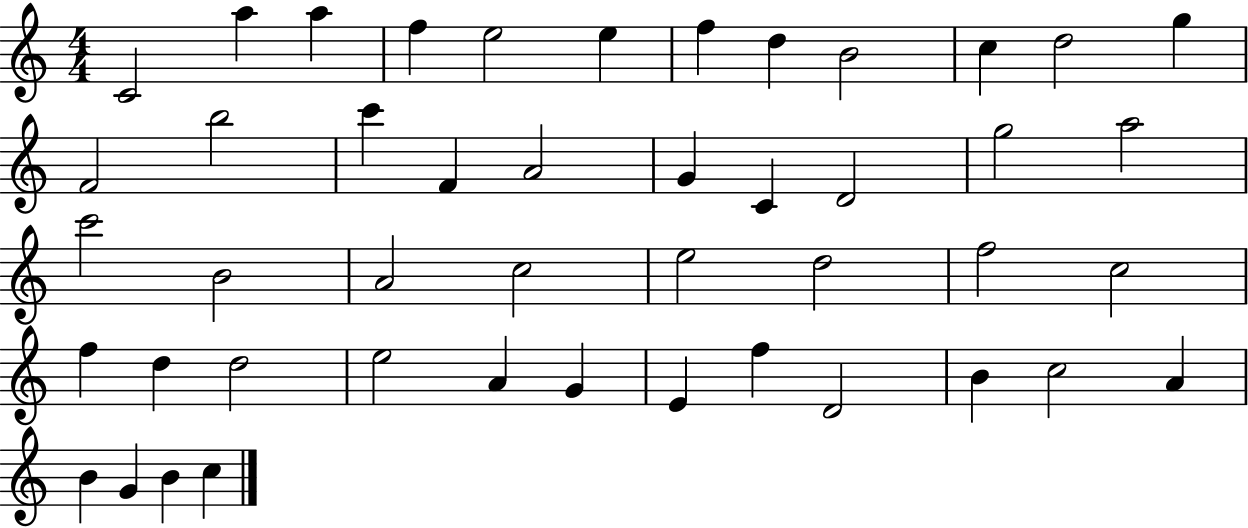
C4/h A5/q A5/q F5/q E5/h E5/q F5/q D5/q B4/h C5/q D5/h G5/q F4/h B5/h C6/q F4/q A4/h G4/q C4/q D4/h G5/h A5/h C6/h B4/h A4/h C5/h E5/h D5/h F5/h C5/h F5/q D5/q D5/h E5/h A4/q G4/q E4/q F5/q D4/h B4/q C5/h A4/q B4/q G4/q B4/q C5/q